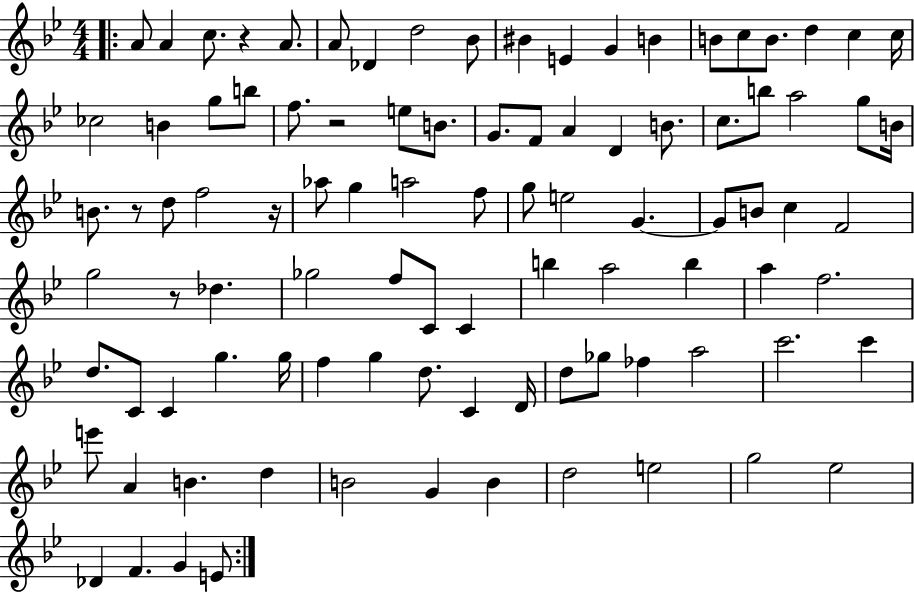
{
  \clef treble
  \numericTimeSignature
  \time 4/4
  \key bes \major
  \repeat volta 2 { \bar ".|:" a'8 a'4 c''8. r4 a'8. | a'8 des'4 d''2 bes'8 | bis'4 e'4 g'4 b'4 | b'8 c''8 b'8. d''4 c''4 c''16 | \break ces''2 b'4 g''8 b''8 | f''8. r2 e''8 b'8. | g'8. f'8 a'4 d'4 b'8. | c''8. b''8 a''2 g''8 b'16 | \break b'8. r8 d''8 f''2 r16 | aes''8 g''4 a''2 f''8 | g''8 e''2 g'4.~ | g'8 b'8 c''4 f'2 | \break g''2 r8 des''4. | ges''2 f''8 c'8 c'4 | b''4 a''2 b''4 | a''4 f''2. | \break d''8. c'8 c'4 g''4. g''16 | f''4 g''4 d''8. c'4 d'16 | d''8 ges''8 fes''4 a''2 | c'''2. c'''4 | \break e'''8 a'4 b'4. d''4 | b'2 g'4 b'4 | d''2 e''2 | g''2 ees''2 | \break des'4 f'4. g'4 e'8 | }
}